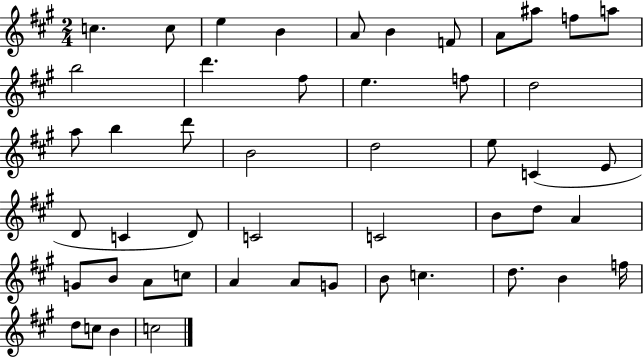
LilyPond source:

{
  \clef treble
  \numericTimeSignature
  \time 2/4
  \key a \major
  c''4. c''8 | e''4 b'4 | a'8 b'4 f'8 | a'8 ais''8 f''8 a''8 | \break b''2 | d'''4. fis''8 | e''4. f''8 | d''2 | \break a''8 b''4 d'''8 | b'2 | d''2 | e''8 c'4( e'8 | \break d'8 c'4 d'8) | c'2 | c'2 | b'8 d''8 a'4 | \break g'8 b'8 a'8 c''8 | a'4 a'8 g'8 | b'8 c''4. | d''8. b'4 f''16 | \break d''8 c''8 b'4 | c''2 | \bar "|."
}